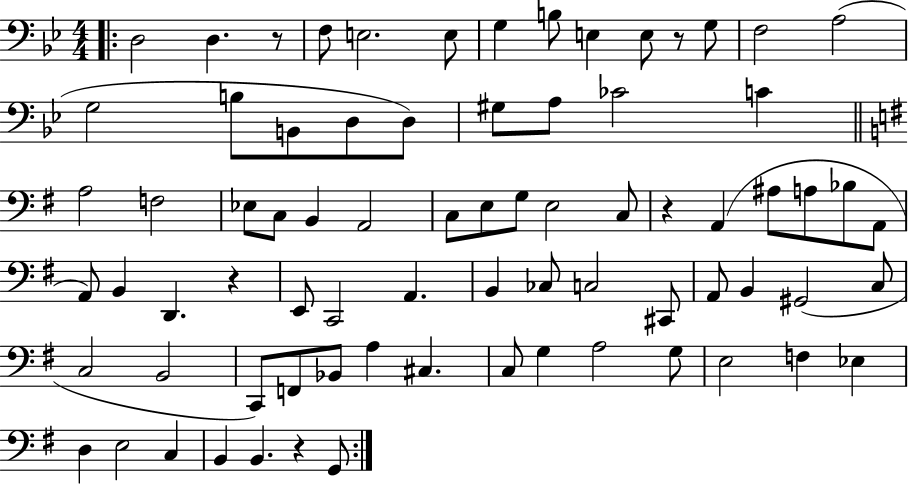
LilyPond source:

{
  \clef bass
  \numericTimeSignature
  \time 4/4
  \key bes \major
  \repeat volta 2 { \bar ".|:" d2 d4. r8 | f8 e2. e8 | g4 b8 e4 e8 r8 g8 | f2 a2( | \break g2 b8 b,8 d8 d8) | gis8 a8 ces'2 c'4 | \bar "||" \break \key e \minor a2 f2 | ees8 c8 b,4 a,2 | c8 e8 g8 e2 c8 | r4 a,4( ais8 a8 bes8 a,8 | \break a,8) b,4 d,4. r4 | e,8 c,2 a,4. | b,4 ces8 c2 cis,8 | a,8 b,4 gis,2( c8 | \break c2 b,2 | c,8) f,8 bes,8 a4 cis4. | c8 g4 a2 g8 | e2 f4 ees4 | \break d4 e2 c4 | b,4 b,4. r4 g,8 | }
}